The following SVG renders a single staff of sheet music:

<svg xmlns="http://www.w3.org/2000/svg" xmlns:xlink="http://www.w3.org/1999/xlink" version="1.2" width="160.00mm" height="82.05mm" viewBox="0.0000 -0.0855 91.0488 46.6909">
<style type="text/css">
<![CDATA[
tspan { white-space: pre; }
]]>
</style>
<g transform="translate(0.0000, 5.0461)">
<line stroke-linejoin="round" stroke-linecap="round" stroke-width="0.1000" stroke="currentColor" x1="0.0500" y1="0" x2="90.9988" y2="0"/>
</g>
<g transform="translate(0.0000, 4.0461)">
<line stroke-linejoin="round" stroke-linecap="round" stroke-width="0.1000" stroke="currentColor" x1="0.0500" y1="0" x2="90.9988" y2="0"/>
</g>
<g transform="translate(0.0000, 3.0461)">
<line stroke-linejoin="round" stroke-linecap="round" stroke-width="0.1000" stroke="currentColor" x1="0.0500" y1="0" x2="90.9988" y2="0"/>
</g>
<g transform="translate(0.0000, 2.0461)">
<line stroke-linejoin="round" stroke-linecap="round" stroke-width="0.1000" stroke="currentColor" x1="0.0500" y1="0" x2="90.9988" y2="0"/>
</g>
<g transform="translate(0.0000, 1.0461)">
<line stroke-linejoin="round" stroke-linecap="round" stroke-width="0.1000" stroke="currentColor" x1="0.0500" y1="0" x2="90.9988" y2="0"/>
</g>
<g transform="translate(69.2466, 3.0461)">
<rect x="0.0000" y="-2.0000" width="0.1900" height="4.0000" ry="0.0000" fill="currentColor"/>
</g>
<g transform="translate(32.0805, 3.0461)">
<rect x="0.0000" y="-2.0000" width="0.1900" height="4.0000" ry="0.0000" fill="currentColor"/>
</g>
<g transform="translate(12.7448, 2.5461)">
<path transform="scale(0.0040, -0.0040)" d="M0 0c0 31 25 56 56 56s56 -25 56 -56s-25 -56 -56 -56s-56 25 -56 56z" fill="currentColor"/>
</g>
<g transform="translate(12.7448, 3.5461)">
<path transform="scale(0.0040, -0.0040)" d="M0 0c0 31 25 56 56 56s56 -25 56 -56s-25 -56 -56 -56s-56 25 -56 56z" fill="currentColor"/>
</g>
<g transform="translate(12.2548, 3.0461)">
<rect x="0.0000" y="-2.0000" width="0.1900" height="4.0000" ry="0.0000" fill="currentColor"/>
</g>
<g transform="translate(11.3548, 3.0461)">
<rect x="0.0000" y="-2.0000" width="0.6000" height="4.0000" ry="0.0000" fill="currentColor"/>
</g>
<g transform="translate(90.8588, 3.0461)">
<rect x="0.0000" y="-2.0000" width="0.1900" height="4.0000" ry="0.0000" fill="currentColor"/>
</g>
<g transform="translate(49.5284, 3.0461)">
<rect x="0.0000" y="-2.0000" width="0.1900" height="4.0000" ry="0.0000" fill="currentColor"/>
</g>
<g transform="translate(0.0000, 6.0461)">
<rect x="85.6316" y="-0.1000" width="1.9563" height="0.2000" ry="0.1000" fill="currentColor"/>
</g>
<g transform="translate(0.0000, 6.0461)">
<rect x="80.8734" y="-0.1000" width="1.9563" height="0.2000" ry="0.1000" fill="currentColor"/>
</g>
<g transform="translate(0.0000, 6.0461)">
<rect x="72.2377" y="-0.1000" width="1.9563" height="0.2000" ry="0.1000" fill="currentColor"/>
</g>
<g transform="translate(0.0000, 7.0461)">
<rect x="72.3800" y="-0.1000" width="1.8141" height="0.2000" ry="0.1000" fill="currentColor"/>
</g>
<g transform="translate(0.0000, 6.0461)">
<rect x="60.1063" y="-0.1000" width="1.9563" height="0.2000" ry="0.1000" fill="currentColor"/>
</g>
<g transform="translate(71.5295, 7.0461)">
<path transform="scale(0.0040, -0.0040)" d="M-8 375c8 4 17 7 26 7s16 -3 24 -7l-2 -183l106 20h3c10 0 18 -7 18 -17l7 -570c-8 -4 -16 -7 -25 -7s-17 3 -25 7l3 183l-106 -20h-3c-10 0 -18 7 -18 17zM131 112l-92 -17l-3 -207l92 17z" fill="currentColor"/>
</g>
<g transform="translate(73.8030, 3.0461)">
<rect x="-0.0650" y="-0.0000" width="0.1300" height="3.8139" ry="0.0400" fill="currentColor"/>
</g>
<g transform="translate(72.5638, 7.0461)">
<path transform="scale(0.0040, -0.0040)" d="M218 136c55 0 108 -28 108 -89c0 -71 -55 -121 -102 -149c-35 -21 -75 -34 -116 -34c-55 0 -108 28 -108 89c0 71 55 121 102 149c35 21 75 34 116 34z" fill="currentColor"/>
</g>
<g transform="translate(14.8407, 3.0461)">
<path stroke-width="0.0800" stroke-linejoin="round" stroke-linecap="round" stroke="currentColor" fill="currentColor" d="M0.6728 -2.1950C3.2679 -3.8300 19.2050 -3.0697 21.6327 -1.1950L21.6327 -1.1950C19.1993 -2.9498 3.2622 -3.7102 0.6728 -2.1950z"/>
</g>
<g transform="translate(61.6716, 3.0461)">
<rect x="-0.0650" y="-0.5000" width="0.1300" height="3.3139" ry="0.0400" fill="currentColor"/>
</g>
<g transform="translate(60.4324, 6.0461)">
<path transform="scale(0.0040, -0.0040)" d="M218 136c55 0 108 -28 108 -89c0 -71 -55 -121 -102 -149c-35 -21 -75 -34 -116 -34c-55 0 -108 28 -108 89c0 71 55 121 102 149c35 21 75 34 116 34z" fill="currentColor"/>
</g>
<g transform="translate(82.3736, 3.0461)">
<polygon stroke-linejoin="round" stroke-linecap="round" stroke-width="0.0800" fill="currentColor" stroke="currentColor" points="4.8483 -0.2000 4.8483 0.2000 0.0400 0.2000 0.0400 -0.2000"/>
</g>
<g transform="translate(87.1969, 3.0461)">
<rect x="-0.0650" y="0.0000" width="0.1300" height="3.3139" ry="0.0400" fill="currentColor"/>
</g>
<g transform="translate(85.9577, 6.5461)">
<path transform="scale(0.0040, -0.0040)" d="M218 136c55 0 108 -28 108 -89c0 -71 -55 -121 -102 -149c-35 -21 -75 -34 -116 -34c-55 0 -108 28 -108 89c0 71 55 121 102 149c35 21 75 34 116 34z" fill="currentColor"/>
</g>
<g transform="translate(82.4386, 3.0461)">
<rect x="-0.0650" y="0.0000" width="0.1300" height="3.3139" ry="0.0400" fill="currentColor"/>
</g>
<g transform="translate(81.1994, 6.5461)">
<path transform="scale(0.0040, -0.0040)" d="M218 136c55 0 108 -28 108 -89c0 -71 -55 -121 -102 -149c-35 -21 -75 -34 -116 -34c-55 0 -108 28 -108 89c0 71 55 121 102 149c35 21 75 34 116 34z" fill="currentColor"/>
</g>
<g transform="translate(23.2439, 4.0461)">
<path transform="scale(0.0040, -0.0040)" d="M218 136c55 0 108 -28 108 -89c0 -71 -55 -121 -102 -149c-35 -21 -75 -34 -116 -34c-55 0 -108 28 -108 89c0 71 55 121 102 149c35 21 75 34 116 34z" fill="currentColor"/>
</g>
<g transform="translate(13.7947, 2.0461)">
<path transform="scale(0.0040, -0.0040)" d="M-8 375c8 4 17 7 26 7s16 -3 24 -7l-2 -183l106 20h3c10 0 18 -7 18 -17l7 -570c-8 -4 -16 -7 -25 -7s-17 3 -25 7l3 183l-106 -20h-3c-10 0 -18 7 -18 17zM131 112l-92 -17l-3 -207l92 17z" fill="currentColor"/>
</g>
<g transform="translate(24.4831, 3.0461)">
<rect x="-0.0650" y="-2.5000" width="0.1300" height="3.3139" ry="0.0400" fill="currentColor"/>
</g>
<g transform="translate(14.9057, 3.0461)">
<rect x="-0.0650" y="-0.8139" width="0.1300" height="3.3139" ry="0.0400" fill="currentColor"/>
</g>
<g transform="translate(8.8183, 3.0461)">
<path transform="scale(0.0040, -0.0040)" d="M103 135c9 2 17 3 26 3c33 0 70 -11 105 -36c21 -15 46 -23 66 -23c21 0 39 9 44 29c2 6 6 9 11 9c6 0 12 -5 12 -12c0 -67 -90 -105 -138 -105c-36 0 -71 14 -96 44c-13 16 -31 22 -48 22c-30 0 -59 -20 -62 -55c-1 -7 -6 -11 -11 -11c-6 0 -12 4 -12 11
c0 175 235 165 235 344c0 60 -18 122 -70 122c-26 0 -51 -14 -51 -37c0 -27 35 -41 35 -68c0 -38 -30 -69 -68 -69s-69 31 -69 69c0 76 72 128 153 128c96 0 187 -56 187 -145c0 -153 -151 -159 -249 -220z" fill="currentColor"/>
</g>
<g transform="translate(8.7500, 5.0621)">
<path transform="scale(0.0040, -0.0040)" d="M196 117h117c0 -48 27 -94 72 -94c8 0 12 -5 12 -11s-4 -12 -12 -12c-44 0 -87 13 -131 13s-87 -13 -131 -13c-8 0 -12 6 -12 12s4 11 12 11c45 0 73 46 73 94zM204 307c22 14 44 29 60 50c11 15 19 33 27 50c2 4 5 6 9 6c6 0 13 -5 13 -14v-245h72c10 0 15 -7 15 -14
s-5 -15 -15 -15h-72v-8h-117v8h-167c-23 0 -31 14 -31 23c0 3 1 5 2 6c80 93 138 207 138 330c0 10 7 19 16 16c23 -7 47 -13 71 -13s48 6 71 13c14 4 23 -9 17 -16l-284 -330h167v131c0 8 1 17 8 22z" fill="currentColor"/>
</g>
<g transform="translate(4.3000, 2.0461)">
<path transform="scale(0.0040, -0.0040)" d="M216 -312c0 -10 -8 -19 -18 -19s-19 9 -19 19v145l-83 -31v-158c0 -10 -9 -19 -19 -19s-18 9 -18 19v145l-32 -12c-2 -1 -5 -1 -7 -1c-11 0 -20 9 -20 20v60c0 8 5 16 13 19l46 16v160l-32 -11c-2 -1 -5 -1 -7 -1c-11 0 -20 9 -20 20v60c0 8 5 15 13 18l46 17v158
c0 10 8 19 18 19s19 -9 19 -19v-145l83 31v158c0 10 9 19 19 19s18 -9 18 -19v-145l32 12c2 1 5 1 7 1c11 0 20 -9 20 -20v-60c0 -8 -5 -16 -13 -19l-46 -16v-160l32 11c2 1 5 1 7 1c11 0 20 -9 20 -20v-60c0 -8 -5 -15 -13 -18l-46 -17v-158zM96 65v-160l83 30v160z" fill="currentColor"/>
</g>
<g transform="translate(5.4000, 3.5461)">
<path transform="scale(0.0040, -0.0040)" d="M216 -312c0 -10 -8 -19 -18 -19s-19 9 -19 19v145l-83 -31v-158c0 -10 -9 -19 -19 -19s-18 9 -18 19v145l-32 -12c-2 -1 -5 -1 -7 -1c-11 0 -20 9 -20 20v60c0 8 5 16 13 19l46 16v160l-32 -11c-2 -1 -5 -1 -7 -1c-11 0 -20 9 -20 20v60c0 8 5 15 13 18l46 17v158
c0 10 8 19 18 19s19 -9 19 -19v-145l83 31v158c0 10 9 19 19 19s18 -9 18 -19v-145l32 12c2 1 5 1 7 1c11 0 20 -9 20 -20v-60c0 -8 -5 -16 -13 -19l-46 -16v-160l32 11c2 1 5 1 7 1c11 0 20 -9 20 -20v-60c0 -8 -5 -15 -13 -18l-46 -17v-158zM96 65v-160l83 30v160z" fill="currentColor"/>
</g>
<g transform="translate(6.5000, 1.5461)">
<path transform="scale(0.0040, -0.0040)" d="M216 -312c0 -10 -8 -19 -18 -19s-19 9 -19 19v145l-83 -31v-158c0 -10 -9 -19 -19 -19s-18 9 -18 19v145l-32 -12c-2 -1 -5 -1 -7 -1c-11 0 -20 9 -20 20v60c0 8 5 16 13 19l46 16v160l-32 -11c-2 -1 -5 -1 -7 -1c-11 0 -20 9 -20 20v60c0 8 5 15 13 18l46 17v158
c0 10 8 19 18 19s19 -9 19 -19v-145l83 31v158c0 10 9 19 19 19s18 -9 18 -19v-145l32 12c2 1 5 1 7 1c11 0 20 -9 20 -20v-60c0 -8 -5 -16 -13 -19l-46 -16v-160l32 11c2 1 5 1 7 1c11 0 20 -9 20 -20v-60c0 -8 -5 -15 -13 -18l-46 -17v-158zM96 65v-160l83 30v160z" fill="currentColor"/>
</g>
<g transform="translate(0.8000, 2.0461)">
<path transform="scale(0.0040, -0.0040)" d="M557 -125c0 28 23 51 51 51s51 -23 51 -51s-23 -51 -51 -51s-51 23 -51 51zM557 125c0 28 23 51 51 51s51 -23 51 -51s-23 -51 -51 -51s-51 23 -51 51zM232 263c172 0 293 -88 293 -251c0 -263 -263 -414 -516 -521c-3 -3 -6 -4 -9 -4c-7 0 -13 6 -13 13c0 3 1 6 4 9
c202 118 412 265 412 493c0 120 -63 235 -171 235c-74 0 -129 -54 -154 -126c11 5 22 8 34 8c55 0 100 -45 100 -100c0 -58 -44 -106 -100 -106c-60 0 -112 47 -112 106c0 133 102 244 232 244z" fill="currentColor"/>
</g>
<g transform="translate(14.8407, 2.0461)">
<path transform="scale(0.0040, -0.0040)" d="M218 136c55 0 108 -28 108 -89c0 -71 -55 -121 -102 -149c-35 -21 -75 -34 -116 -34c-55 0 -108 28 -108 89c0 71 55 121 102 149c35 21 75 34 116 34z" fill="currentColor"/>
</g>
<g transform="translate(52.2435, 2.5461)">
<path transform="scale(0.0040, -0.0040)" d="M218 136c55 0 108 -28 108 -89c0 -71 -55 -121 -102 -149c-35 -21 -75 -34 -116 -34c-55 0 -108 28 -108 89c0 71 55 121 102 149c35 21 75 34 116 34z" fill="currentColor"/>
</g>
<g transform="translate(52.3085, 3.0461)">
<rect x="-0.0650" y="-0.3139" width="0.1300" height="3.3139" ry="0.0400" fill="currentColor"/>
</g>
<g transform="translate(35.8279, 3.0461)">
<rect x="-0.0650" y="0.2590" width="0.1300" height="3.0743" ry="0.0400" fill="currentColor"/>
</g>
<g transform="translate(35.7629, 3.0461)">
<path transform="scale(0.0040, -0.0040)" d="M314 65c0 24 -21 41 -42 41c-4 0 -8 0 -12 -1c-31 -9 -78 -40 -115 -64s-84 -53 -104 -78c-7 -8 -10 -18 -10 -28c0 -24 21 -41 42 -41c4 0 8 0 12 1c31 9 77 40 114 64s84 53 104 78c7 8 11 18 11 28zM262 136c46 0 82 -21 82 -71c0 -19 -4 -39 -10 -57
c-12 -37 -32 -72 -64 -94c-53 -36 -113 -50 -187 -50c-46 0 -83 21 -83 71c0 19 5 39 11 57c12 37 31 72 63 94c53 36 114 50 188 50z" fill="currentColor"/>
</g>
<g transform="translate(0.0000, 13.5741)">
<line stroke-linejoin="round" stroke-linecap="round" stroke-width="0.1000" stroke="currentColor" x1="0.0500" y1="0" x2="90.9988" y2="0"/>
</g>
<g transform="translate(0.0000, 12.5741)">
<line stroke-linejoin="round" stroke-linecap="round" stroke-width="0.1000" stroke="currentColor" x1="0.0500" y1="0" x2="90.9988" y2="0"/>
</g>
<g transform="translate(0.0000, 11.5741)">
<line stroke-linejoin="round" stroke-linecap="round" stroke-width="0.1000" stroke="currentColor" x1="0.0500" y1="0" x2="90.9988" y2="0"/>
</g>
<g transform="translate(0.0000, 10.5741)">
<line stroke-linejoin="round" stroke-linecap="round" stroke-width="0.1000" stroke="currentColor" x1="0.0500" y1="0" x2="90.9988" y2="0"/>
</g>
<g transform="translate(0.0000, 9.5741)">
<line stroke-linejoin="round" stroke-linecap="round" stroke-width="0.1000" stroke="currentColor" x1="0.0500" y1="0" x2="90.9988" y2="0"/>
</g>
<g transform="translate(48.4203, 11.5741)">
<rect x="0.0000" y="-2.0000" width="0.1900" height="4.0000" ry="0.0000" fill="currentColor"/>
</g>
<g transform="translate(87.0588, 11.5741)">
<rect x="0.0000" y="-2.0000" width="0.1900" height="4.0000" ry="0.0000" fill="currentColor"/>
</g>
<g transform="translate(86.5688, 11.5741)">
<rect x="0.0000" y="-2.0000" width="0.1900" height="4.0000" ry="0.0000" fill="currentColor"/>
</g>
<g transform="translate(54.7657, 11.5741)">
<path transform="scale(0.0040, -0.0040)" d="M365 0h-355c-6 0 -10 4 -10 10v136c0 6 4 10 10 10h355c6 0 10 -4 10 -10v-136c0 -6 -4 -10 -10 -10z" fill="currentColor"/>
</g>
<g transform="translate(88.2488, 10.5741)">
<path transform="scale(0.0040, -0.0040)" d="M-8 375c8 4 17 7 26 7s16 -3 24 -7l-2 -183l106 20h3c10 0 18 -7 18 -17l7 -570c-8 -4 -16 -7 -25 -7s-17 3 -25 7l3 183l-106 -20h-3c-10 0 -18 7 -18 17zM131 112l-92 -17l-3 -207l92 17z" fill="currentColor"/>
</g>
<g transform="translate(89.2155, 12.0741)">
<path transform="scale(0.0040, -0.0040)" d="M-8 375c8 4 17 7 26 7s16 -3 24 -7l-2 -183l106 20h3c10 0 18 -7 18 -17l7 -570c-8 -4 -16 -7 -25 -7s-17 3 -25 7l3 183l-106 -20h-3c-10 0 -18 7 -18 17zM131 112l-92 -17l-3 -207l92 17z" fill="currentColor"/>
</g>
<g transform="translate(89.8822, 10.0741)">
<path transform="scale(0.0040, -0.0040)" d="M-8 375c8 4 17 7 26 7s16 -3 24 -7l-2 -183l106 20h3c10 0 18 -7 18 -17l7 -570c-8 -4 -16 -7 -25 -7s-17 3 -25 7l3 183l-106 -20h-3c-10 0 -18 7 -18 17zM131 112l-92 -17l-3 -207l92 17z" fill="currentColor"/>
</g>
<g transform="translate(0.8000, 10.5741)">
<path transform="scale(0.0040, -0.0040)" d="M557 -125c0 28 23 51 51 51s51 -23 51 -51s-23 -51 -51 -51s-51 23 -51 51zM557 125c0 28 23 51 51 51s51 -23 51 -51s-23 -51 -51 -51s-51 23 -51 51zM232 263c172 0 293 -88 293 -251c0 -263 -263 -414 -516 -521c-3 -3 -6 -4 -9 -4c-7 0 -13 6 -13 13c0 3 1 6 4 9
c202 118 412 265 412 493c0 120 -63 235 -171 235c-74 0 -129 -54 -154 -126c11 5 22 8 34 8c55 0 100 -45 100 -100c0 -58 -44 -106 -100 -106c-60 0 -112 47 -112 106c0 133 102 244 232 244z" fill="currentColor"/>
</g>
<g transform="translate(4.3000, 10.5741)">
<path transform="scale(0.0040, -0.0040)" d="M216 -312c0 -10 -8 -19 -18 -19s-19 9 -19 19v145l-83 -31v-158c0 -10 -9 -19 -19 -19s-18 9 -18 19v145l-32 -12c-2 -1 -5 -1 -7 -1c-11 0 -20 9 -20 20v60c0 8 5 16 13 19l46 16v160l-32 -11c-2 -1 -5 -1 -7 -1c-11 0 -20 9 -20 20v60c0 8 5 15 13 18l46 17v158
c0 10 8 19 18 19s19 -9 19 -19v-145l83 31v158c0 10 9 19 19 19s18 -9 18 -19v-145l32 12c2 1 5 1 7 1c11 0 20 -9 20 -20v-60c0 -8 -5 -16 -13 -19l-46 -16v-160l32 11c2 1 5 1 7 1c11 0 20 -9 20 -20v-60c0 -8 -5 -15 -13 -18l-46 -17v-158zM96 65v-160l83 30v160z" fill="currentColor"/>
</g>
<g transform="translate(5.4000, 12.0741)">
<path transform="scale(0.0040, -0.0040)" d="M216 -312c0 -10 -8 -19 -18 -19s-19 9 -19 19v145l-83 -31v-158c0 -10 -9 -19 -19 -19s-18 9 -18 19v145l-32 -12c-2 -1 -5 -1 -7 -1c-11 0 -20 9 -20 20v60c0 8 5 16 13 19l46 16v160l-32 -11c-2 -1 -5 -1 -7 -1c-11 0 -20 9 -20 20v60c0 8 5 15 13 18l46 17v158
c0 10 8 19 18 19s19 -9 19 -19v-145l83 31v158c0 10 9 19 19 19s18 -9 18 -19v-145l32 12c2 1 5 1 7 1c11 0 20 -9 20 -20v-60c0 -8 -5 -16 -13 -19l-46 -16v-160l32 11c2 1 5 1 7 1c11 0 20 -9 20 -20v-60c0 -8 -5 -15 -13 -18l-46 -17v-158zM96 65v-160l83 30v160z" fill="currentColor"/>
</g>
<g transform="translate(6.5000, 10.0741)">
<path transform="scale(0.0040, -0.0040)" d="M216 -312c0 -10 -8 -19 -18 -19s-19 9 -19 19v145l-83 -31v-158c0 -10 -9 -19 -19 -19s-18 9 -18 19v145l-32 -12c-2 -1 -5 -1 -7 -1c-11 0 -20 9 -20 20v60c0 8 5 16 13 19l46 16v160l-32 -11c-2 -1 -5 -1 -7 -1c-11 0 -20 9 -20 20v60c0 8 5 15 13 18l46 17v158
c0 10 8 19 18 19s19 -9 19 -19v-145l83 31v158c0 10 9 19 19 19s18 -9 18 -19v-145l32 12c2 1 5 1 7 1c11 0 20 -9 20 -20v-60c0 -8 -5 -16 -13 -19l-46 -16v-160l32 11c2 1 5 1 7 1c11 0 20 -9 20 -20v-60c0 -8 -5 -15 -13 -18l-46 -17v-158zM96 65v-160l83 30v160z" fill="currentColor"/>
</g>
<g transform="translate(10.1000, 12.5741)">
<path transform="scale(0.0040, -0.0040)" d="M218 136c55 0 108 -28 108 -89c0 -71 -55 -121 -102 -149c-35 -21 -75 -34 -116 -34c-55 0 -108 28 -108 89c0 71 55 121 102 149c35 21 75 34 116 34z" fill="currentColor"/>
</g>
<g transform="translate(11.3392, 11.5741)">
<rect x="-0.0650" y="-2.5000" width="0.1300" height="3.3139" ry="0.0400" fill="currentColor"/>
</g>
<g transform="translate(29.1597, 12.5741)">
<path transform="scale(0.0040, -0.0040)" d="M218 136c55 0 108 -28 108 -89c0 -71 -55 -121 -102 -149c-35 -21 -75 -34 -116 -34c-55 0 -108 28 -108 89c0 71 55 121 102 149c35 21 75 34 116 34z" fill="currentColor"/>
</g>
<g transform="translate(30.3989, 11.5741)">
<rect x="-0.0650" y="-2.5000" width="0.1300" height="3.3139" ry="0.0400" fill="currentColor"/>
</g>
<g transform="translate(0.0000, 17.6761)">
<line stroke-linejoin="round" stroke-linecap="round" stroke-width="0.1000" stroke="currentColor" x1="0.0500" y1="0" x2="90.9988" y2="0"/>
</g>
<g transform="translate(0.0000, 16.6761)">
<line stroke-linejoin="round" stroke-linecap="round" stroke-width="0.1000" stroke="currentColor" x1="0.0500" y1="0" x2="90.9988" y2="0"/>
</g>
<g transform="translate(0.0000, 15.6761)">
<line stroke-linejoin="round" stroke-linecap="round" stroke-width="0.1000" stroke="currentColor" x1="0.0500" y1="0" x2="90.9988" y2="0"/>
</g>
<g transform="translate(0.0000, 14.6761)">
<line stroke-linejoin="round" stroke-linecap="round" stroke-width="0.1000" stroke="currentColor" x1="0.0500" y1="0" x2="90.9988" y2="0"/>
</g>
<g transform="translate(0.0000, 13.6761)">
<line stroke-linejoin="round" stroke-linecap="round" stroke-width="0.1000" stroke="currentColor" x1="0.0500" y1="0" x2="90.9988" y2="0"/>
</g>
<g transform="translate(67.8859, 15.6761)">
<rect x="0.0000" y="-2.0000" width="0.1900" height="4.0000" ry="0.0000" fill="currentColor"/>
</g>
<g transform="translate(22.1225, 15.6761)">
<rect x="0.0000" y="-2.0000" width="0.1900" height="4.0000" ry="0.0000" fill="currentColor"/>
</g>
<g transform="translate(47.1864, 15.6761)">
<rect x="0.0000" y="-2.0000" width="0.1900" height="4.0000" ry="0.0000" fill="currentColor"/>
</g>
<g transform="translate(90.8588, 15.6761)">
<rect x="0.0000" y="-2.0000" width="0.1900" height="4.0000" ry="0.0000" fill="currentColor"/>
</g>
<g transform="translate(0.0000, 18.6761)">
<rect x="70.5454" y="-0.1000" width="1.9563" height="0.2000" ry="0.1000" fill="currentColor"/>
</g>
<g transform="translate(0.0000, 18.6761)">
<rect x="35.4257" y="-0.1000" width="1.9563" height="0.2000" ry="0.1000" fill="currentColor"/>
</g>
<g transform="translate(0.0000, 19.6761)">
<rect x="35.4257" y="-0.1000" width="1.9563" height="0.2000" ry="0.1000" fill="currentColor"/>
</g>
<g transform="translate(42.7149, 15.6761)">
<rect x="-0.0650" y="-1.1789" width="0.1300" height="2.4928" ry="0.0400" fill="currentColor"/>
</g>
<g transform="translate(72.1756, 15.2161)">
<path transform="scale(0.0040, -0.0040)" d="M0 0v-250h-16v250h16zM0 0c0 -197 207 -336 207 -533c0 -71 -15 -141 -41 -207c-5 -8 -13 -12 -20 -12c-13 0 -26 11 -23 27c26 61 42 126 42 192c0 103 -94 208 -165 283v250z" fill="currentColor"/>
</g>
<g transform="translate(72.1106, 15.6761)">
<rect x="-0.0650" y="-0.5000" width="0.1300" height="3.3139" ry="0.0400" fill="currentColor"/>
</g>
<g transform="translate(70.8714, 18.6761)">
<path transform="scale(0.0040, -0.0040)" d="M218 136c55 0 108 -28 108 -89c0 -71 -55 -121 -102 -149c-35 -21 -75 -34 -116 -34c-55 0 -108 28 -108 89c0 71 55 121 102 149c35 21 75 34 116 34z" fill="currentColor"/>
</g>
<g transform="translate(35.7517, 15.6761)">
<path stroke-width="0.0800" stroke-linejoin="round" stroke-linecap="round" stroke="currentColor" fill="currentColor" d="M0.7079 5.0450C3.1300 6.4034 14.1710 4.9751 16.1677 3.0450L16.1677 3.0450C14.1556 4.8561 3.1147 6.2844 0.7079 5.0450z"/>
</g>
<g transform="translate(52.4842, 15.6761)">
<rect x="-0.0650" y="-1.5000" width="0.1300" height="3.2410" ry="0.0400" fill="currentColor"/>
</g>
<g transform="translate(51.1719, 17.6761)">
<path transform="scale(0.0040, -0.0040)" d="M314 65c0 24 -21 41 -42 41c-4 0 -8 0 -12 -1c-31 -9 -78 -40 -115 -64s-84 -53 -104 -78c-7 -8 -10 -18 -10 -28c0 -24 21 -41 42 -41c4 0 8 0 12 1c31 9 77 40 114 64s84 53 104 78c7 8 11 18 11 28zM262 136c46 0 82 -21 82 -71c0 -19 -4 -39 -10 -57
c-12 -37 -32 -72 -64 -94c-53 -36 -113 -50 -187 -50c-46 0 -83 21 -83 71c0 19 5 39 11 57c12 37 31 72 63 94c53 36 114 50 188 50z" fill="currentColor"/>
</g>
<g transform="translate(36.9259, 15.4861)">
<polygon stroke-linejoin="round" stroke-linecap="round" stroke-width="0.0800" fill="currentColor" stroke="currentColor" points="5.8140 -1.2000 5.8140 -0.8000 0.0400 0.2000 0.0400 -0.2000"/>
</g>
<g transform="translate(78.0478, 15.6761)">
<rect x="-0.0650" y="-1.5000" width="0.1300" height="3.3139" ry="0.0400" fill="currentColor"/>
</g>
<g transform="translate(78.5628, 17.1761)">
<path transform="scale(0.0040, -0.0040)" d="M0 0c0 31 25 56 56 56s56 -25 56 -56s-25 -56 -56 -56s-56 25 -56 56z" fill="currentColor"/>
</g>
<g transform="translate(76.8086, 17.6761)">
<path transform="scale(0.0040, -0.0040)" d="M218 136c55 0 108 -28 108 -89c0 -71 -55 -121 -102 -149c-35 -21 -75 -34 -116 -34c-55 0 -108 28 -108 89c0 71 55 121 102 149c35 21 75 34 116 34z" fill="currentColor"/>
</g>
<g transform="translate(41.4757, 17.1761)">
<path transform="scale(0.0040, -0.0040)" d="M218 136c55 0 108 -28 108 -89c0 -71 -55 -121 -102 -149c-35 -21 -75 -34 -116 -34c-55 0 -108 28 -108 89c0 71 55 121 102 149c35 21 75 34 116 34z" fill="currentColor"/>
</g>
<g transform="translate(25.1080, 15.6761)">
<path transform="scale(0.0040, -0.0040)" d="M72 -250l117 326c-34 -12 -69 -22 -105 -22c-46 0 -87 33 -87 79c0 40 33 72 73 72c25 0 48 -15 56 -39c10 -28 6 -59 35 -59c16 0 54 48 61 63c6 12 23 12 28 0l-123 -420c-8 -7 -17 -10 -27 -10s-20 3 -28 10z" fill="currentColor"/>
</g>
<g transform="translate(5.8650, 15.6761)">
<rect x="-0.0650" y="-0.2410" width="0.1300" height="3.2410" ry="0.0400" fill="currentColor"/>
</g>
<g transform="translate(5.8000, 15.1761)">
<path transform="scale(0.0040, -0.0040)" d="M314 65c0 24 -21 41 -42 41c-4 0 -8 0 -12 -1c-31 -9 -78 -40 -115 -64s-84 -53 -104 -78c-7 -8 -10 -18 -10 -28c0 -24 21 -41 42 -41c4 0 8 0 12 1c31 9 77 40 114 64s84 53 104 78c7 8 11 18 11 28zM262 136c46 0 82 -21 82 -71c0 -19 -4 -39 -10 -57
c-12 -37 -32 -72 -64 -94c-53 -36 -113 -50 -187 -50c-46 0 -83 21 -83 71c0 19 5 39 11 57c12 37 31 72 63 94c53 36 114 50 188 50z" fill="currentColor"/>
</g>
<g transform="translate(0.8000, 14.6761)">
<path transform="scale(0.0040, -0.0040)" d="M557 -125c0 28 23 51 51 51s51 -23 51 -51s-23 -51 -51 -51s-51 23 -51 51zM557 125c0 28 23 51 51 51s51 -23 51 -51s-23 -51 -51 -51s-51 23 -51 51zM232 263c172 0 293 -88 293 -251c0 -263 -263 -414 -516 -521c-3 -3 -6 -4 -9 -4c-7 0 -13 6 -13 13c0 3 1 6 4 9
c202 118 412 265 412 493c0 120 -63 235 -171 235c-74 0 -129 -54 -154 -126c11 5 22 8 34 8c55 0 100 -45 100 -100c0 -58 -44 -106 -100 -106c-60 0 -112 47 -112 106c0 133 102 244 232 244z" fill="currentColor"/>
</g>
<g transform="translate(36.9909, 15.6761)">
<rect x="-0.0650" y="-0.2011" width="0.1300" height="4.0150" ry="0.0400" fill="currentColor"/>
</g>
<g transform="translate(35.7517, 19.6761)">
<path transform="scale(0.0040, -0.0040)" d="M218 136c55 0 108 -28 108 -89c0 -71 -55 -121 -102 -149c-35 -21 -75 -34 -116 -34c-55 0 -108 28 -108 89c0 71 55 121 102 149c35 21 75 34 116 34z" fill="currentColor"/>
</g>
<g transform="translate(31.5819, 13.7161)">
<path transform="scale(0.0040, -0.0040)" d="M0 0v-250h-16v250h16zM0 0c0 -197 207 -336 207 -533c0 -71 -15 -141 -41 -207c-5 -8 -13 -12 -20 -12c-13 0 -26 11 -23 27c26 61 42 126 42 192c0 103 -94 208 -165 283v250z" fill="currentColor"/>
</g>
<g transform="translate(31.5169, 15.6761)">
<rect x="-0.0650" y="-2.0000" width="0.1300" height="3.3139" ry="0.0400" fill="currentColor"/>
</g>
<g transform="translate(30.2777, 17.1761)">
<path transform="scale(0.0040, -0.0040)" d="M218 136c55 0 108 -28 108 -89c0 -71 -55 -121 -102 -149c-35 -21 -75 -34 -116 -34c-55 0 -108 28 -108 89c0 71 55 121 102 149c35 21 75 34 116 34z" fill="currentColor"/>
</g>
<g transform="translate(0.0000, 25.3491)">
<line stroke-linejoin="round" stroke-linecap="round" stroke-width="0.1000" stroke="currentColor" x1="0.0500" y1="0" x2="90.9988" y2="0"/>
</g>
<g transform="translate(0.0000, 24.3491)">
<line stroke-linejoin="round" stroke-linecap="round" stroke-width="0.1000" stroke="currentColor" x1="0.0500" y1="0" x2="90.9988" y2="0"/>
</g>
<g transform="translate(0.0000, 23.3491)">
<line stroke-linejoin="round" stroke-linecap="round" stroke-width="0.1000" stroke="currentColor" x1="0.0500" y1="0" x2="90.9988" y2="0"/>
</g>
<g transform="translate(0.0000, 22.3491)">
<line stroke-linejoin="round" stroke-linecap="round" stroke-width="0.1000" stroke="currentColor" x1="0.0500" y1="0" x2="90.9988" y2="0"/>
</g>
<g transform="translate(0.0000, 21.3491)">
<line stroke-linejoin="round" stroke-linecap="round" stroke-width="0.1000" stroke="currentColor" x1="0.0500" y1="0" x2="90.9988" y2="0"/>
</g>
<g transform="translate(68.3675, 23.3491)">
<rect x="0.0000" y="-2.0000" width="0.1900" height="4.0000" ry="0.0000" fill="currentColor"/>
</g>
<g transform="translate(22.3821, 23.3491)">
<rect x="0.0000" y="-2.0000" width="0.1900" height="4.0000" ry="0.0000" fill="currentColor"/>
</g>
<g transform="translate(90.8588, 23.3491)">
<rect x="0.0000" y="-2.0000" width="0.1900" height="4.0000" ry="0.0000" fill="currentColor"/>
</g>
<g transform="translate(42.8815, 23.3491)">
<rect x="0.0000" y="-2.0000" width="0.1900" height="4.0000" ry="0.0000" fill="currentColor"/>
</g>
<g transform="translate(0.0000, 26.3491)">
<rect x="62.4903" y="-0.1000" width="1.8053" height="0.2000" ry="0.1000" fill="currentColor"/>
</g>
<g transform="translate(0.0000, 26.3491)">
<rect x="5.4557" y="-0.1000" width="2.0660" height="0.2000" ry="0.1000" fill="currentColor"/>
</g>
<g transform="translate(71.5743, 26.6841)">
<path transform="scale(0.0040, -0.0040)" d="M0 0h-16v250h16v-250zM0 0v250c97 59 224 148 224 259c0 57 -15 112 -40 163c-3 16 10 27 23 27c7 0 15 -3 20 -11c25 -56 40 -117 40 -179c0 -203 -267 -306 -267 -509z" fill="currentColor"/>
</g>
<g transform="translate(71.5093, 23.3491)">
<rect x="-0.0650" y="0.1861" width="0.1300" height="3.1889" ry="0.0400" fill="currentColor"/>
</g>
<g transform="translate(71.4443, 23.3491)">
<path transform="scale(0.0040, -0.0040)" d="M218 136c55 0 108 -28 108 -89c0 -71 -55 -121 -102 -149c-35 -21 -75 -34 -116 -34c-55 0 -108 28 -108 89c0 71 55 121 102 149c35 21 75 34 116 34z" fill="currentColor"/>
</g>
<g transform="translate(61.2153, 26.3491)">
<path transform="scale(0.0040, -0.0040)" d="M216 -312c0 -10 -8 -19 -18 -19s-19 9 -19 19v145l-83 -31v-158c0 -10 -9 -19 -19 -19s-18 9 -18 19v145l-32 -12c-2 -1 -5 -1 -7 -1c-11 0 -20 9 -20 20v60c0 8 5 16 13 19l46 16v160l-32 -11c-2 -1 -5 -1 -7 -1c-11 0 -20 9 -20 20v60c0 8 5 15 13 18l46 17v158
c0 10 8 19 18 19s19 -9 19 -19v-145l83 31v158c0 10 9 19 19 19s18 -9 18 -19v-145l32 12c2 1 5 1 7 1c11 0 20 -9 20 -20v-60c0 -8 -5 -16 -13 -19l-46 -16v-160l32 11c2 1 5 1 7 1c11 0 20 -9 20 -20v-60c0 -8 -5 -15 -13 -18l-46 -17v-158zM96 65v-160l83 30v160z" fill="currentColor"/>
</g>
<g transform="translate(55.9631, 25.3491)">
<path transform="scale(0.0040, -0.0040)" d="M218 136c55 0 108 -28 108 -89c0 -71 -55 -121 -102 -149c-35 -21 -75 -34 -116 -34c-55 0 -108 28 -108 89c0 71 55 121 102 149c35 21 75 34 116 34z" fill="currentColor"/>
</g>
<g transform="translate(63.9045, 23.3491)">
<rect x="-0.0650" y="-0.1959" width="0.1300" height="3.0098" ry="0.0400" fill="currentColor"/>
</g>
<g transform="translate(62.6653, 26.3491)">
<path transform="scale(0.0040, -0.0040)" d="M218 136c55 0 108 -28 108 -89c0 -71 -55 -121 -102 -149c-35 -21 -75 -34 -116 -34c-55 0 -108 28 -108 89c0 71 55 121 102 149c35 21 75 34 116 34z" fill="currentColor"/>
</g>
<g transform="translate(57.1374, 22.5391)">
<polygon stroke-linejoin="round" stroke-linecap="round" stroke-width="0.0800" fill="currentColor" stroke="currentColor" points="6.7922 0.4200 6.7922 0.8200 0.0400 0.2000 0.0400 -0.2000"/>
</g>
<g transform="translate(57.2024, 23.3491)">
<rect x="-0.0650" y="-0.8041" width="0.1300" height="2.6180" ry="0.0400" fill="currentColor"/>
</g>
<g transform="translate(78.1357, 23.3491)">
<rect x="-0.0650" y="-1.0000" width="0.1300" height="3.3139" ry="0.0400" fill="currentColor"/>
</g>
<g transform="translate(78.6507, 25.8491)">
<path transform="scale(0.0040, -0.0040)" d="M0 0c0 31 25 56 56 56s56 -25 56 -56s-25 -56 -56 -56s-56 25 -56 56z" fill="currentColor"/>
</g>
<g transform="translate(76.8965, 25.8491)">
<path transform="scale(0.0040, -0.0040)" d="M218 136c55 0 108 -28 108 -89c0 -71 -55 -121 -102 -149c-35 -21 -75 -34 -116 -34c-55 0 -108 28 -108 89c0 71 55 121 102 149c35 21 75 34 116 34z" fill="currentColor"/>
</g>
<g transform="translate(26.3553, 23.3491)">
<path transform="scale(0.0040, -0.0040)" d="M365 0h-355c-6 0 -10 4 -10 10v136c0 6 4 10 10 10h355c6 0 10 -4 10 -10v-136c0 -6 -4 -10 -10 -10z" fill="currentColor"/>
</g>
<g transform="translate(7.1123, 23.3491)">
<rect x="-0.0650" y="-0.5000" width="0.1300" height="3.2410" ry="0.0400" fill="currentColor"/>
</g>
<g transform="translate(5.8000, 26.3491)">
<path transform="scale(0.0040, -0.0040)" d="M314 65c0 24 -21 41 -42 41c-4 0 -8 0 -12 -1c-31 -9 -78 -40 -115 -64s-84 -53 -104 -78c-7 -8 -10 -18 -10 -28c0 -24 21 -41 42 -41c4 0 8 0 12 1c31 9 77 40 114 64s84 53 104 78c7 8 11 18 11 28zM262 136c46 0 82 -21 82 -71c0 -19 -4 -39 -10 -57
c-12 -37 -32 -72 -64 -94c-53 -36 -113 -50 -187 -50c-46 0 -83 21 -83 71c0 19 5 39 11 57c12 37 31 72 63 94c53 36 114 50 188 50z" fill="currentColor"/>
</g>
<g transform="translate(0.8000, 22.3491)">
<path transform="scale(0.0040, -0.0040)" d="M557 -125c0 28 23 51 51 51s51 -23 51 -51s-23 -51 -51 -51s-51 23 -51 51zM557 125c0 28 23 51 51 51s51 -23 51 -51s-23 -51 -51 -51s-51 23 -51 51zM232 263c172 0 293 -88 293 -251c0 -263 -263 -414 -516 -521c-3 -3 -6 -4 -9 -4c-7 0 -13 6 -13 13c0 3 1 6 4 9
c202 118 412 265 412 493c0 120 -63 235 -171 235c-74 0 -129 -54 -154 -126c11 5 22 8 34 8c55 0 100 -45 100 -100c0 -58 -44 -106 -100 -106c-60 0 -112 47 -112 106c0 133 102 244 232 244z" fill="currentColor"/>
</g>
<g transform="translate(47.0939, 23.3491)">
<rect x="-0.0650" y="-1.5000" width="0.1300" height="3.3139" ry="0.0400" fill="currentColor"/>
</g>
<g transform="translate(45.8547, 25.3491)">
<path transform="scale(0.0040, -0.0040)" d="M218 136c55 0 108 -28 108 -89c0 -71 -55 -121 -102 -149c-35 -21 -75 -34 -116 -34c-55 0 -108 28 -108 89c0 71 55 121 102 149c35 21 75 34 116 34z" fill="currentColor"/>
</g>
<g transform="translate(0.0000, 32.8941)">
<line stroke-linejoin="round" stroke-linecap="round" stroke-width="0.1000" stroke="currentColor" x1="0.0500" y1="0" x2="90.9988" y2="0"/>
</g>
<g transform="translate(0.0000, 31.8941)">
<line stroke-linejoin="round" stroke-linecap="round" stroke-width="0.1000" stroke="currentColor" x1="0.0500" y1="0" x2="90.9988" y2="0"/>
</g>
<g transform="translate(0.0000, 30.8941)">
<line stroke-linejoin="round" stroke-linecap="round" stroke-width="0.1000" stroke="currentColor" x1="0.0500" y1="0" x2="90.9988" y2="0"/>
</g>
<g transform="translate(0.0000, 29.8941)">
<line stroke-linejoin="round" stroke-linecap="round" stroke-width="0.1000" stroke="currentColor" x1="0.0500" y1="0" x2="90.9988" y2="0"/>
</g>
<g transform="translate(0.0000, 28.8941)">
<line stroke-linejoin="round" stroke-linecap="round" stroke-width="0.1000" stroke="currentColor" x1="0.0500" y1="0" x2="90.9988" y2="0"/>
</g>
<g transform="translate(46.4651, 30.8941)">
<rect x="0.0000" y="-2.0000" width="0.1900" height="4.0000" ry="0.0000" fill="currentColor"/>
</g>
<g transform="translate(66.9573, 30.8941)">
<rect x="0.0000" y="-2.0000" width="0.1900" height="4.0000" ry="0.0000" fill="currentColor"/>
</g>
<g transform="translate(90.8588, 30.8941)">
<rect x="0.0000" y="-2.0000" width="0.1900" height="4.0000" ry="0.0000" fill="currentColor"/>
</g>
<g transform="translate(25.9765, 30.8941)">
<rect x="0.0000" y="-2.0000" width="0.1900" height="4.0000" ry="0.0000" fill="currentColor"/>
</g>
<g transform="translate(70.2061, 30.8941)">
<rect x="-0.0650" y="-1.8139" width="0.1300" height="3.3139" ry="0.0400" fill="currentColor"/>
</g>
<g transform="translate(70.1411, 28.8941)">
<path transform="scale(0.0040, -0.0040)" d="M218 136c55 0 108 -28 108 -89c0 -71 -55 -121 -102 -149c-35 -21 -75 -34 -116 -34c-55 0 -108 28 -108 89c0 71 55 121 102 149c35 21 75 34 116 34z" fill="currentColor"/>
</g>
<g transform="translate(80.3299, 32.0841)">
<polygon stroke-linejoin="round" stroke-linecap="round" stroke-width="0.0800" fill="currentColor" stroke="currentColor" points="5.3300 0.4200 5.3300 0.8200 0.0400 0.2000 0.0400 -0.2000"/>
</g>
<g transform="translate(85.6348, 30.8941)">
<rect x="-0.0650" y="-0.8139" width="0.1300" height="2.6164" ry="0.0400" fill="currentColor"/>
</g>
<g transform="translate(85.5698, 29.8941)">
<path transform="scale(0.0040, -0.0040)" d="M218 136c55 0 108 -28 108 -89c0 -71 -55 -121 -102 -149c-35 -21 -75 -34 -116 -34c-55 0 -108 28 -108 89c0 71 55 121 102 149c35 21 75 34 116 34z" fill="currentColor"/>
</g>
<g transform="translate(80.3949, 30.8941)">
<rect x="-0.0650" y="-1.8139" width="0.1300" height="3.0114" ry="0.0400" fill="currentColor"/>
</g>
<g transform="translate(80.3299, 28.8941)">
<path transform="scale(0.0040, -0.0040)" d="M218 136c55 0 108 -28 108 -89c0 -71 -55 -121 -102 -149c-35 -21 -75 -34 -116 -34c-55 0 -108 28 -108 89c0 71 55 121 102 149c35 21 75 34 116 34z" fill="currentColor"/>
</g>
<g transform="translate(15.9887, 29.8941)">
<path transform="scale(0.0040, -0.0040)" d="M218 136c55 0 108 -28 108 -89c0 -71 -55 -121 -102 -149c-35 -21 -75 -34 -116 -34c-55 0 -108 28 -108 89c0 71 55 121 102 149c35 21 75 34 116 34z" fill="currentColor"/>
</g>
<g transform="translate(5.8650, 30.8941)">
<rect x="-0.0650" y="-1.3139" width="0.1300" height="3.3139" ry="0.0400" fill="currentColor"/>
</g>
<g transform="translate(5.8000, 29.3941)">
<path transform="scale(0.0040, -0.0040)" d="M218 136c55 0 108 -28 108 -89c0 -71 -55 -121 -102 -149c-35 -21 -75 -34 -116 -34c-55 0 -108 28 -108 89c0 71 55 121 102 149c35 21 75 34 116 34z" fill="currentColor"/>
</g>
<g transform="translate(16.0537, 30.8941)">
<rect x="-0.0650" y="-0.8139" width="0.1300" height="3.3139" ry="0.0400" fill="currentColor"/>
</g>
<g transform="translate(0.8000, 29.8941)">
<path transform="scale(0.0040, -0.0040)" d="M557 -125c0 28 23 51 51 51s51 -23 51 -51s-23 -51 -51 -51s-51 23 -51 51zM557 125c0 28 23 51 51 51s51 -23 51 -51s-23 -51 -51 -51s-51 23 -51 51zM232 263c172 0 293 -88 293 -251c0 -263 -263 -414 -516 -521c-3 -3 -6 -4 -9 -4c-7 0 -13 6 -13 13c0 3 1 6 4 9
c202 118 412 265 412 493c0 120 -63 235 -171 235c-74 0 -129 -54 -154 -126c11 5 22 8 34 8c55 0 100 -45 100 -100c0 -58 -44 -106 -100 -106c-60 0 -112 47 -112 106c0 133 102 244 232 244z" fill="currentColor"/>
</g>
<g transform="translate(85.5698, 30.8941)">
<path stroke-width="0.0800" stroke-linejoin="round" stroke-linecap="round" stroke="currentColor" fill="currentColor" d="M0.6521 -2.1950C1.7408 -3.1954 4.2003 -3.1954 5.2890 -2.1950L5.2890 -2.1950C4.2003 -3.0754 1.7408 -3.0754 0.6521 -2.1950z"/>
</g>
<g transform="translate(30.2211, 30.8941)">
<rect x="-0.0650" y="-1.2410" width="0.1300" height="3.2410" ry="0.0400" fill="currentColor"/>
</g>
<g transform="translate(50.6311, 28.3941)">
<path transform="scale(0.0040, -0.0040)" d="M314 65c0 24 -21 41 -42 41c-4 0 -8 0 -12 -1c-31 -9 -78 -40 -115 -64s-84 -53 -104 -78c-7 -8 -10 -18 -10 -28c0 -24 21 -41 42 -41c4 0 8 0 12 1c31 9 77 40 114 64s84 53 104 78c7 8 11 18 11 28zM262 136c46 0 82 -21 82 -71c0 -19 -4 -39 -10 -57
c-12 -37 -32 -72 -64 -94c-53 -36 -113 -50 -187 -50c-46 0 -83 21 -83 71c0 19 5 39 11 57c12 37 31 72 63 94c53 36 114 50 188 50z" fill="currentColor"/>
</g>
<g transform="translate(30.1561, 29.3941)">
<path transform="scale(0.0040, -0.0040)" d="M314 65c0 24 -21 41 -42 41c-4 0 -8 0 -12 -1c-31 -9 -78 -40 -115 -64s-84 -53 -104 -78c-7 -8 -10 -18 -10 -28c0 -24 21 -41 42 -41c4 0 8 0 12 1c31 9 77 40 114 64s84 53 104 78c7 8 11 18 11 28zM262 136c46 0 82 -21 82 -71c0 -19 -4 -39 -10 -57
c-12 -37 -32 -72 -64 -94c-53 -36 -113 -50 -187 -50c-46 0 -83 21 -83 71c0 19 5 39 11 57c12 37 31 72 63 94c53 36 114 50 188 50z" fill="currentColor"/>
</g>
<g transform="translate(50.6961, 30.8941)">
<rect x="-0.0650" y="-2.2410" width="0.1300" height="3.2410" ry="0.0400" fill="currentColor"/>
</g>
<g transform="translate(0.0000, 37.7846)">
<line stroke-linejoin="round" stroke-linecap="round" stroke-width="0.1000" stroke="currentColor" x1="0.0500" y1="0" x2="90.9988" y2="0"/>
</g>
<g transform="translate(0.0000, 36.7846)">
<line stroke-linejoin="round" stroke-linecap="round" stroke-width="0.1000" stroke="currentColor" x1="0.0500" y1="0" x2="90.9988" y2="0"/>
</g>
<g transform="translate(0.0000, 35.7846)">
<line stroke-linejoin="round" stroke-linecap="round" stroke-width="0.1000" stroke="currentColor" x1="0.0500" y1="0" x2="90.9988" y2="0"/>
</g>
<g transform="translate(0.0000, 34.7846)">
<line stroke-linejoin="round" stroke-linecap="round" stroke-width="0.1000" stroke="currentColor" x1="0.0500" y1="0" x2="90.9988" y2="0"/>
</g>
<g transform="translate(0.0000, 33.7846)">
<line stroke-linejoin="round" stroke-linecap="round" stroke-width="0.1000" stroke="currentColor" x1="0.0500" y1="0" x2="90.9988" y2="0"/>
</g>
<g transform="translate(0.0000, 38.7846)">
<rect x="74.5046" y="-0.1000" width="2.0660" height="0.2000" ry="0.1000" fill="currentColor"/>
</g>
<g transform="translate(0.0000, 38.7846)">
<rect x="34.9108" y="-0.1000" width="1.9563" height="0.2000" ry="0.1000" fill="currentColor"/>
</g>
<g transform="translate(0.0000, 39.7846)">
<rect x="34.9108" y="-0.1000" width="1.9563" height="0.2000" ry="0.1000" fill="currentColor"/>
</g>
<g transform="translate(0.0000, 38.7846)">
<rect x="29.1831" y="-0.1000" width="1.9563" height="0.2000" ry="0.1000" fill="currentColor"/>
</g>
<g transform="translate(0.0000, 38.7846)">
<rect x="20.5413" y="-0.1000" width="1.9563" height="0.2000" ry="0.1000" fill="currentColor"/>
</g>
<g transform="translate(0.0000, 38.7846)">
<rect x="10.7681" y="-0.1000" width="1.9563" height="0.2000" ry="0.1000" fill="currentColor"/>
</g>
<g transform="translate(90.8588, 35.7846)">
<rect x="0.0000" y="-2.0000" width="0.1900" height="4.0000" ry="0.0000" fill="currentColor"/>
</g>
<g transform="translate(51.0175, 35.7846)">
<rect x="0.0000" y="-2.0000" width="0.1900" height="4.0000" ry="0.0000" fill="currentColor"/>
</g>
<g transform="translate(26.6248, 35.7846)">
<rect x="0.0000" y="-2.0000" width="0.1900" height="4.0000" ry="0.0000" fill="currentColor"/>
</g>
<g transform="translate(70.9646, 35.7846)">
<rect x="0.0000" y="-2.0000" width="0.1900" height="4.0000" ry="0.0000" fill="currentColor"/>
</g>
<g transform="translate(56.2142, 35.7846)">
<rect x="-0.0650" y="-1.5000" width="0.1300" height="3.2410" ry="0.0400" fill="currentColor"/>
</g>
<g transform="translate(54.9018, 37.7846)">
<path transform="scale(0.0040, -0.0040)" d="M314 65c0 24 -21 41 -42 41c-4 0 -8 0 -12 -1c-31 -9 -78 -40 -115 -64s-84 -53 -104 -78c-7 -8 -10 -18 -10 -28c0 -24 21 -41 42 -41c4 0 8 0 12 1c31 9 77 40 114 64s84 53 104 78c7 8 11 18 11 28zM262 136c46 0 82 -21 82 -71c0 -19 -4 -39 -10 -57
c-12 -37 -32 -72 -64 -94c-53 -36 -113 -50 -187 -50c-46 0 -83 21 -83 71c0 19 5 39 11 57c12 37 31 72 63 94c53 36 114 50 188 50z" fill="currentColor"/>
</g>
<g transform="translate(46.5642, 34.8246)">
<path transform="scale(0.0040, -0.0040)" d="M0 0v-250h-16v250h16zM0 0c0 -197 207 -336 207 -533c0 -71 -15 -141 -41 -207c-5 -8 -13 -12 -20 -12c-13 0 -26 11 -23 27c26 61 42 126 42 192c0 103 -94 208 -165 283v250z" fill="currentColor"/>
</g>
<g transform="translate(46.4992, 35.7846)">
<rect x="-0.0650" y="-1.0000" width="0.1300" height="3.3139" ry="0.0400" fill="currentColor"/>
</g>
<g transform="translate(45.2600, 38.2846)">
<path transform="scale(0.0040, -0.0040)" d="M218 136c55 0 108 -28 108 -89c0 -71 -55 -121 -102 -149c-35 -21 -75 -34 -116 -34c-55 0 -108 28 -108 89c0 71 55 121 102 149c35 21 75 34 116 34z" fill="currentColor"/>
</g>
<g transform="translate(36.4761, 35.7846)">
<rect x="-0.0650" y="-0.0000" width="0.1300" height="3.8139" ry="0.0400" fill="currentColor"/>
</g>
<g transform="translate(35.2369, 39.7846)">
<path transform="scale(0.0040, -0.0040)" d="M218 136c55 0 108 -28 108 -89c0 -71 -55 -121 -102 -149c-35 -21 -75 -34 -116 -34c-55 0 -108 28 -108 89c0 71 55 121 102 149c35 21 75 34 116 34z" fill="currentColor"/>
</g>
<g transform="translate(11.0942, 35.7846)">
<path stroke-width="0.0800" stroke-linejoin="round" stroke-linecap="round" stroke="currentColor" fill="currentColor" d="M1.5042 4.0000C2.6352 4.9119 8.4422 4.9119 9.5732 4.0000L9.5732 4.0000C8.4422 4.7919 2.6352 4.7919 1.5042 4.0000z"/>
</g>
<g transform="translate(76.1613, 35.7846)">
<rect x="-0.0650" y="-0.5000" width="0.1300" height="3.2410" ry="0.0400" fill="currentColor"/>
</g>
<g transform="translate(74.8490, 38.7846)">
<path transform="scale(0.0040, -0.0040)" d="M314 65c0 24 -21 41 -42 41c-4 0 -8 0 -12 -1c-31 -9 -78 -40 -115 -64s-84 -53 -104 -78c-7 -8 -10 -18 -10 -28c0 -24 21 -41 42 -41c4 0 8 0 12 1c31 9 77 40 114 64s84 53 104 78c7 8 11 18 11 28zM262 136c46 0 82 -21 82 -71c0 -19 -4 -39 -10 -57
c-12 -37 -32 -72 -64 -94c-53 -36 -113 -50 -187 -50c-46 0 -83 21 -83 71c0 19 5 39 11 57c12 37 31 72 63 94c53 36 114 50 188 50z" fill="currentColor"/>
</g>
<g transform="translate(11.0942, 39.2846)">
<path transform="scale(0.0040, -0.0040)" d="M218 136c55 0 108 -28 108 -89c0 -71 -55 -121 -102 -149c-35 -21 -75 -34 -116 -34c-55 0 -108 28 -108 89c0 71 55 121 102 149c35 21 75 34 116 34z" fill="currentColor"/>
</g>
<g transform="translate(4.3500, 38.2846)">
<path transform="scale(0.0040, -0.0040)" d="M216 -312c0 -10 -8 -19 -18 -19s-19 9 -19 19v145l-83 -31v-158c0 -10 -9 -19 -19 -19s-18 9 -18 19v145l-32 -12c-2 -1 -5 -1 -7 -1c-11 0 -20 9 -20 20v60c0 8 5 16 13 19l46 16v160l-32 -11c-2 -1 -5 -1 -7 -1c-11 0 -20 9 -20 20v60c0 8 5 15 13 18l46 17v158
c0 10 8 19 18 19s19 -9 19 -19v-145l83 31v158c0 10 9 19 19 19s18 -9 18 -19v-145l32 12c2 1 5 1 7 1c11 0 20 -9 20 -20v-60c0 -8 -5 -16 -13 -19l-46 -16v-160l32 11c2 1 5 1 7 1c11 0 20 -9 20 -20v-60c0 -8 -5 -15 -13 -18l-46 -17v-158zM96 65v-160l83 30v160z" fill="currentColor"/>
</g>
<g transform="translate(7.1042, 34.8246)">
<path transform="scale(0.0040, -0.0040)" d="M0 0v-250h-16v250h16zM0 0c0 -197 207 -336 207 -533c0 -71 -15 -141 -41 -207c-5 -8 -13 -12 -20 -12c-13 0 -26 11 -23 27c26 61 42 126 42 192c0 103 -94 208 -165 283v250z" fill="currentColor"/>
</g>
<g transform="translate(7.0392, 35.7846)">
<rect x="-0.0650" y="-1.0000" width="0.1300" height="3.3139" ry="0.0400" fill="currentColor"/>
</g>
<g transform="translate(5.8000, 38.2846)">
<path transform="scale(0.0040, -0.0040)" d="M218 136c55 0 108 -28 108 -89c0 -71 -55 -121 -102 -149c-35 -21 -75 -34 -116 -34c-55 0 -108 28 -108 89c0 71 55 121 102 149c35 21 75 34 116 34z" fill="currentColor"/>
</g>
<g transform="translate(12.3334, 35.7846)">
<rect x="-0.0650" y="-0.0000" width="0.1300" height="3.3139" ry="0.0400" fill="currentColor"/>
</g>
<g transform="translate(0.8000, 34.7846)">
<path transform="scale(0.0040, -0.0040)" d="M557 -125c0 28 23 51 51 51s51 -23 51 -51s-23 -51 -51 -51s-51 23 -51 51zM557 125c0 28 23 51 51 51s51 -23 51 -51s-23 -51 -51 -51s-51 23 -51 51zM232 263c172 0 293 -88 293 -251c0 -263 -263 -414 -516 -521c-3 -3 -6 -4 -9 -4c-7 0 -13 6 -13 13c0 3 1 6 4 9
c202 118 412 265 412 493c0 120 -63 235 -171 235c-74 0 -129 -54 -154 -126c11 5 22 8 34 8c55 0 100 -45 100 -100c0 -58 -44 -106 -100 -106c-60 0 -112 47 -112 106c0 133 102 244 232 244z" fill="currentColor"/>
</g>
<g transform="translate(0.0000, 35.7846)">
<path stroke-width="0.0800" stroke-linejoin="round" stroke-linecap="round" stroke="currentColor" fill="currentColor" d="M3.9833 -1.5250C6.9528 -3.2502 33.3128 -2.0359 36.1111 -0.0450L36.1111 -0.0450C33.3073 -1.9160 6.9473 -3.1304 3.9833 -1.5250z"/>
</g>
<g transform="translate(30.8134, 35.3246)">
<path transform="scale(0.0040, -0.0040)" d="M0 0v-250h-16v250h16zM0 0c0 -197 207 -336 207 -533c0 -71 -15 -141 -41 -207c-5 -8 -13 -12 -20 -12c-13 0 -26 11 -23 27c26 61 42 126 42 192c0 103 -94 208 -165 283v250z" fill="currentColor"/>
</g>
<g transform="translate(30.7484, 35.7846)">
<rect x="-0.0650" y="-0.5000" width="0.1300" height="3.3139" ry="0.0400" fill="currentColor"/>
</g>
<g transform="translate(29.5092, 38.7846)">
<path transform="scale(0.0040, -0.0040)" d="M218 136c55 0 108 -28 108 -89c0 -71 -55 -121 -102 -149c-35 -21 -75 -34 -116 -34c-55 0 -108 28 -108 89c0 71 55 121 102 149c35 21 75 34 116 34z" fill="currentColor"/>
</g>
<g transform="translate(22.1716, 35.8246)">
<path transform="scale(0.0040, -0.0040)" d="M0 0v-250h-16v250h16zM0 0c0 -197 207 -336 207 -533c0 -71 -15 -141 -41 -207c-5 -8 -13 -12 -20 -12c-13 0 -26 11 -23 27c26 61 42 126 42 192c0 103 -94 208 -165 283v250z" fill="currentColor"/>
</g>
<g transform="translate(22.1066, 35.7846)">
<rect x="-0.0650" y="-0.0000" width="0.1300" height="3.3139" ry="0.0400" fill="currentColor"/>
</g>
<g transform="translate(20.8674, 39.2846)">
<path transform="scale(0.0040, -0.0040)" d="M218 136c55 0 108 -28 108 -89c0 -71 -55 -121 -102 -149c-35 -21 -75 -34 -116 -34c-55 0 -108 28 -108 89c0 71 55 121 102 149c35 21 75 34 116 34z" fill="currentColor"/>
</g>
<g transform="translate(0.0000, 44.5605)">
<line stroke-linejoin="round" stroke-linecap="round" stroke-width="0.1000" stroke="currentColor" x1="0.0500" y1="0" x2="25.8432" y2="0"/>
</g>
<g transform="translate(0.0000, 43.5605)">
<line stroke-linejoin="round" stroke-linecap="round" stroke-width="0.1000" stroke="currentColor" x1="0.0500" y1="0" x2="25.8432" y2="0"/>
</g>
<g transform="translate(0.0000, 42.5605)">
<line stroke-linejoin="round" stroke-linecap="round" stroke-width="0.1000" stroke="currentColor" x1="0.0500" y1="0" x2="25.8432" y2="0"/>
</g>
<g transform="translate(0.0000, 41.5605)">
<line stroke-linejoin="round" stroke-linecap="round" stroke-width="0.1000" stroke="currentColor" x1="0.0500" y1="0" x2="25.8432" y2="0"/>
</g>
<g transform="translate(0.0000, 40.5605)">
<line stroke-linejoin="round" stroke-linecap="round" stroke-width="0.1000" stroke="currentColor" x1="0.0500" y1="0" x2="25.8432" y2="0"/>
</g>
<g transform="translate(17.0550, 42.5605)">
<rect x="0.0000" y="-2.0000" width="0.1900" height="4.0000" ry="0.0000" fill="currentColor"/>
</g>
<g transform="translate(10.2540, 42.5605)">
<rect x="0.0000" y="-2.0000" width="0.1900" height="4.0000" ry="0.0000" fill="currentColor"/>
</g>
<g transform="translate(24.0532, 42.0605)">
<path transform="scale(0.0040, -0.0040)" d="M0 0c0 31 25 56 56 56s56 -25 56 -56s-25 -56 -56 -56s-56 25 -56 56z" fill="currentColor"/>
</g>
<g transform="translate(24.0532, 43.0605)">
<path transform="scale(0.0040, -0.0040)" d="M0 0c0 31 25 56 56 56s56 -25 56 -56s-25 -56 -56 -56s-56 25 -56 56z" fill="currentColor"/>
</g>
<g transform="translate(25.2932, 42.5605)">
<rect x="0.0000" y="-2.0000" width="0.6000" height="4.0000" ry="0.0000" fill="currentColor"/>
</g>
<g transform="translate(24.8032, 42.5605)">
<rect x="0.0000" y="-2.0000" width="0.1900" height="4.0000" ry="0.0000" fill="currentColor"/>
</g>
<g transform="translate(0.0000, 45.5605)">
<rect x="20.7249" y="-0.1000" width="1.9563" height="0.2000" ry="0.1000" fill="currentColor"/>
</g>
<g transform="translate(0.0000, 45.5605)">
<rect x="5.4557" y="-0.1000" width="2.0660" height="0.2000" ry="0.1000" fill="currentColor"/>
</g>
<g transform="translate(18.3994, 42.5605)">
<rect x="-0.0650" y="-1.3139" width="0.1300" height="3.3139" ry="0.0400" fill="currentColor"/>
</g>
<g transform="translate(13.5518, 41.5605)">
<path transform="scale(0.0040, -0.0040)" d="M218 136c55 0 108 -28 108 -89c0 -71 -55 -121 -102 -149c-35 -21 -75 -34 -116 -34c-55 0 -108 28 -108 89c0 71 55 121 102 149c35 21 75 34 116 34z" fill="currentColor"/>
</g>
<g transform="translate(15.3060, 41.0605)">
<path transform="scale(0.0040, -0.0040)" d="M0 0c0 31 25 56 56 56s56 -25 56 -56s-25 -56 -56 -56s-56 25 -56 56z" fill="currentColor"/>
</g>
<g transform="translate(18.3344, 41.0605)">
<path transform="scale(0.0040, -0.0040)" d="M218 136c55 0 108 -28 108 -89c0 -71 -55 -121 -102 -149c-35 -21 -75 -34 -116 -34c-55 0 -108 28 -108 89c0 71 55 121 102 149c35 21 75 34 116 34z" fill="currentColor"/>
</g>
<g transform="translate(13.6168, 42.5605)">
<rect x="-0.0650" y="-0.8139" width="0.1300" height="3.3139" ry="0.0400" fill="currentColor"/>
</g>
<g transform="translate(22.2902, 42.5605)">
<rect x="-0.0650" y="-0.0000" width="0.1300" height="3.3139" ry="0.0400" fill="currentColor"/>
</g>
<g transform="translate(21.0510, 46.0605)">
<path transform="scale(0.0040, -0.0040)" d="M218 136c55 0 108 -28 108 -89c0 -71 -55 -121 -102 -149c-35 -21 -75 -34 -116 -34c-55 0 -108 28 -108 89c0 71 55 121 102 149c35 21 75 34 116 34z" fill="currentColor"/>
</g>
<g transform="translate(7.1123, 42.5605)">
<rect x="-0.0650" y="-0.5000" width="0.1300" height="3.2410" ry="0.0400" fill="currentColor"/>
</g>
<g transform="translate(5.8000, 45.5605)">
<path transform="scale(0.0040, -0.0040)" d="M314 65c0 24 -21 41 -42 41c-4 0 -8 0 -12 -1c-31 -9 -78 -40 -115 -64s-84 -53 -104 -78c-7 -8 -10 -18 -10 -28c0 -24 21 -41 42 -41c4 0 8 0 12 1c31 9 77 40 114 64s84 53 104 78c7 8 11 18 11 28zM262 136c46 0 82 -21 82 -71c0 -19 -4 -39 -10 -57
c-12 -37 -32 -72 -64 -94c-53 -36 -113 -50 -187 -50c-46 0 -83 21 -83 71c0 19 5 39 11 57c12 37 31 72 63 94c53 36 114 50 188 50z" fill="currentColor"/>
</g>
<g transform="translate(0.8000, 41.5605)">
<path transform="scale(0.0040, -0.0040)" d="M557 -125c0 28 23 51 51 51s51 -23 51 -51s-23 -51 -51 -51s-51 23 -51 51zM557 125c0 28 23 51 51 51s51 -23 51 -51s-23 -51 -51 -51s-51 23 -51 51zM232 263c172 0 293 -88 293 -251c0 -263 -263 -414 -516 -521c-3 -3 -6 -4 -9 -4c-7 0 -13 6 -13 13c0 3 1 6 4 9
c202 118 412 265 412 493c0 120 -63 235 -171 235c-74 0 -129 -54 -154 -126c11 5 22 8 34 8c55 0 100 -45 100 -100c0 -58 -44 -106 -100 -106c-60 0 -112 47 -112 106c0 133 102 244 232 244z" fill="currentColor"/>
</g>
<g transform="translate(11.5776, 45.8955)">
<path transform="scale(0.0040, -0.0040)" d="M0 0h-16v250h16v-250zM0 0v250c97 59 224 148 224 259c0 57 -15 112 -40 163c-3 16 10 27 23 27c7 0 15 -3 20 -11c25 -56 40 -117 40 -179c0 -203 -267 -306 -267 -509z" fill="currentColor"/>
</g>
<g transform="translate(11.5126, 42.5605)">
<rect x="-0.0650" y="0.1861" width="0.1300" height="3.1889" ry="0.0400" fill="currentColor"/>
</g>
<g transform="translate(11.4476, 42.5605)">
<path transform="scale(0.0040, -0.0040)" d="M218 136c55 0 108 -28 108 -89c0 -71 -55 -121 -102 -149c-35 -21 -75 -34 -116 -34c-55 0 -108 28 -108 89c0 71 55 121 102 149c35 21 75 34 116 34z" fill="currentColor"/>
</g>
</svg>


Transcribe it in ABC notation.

X:1
T:
M:2/4
L:1/8
K:A clef=bass
|: (=F,2 B,,2 | D,4) | E,2 E,,2 | =C,,2 D,, D,, |
B,,2 B,,2 | z4 ||
K:Am clef=bass
E,4 | z A,, (C,, A,, | G,,4) | E,, G,,3 |
E,,4 | z4 | G,,2 G,, ^E,, | D, F,,3 |
G,2 F,2 | G,4 | B,4 | A,2 A, (F, |
^F,, D,,2- D,, | E,, C,,2) F,, | G,,4 | E,,4 |
E,,4 | D, F,3 | G,2 D,,2 :|